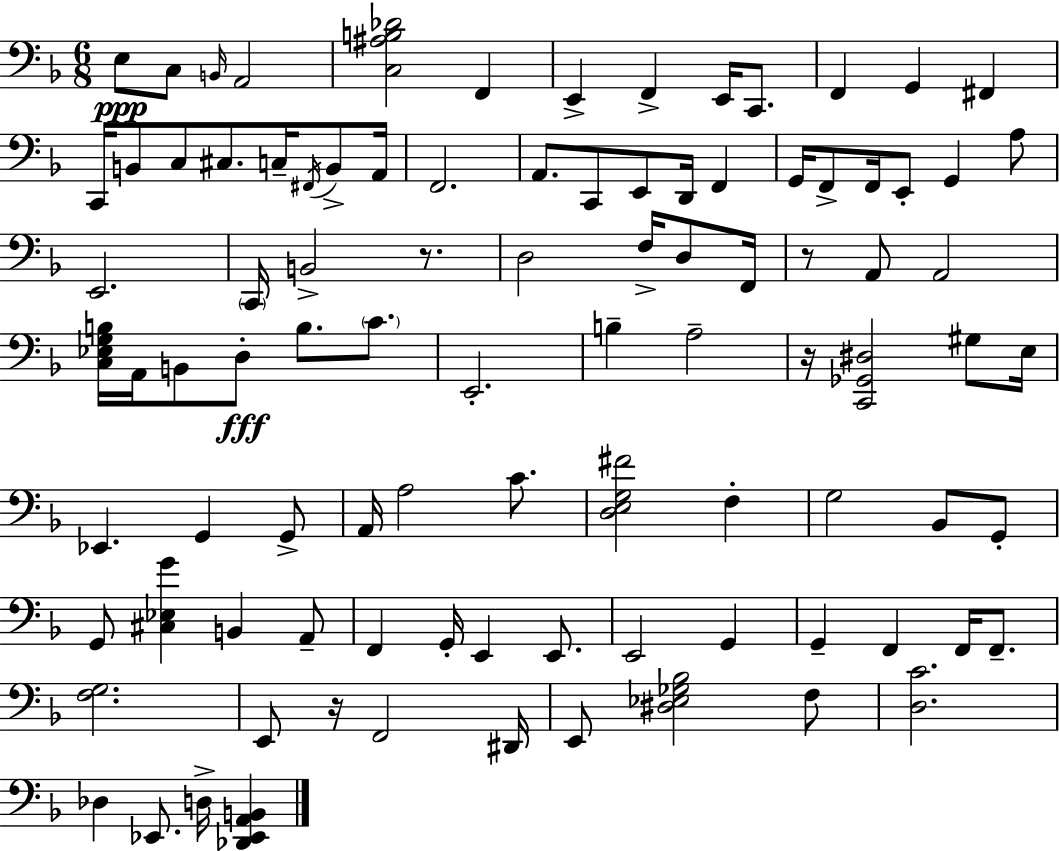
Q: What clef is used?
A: bass